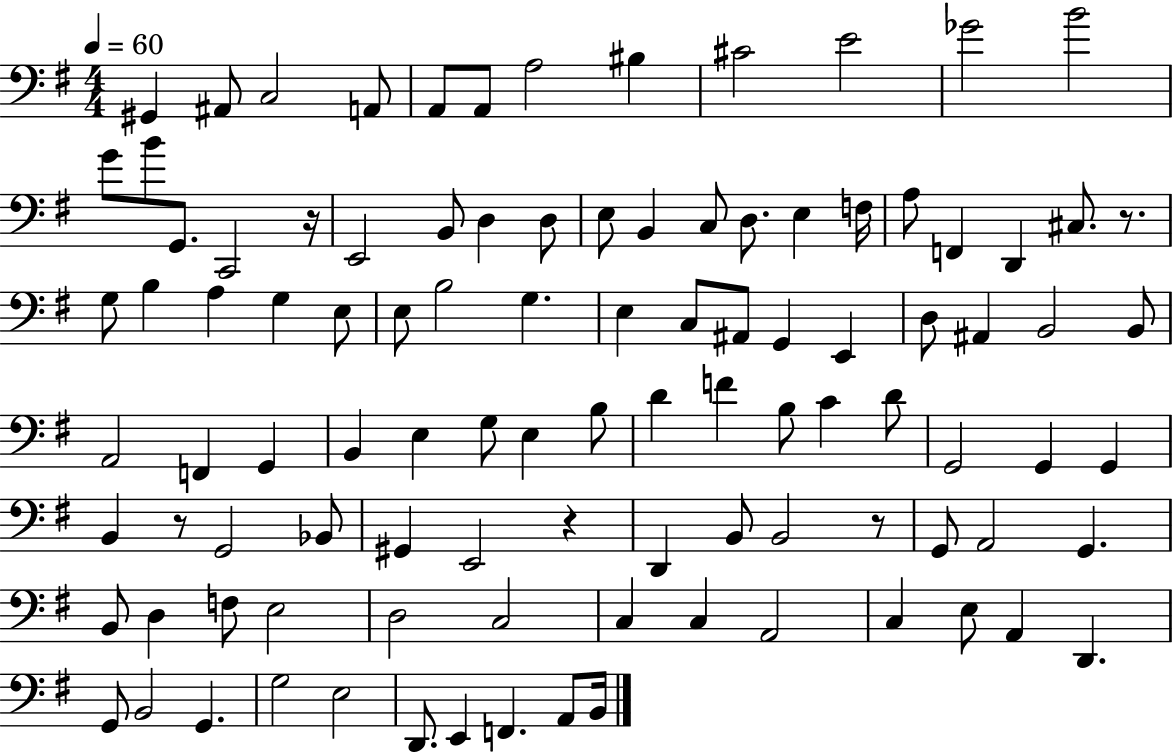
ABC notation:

X:1
T:
M:4/4
L:1/8
Q:1/4=60
K:G clef=bass
^G,,2 ^A,, C,4 =A,, | A,, A,, A,4 ^B,2 | ^C4 E4 | _G4 B4 |
G B G,,3/2 C,,4 z/2 | E,,4 B,, D,2 D, | E, B,,2 C, D,3/2 E,2 =F,/2 | A, =F,,2 D,,2 ^C,3/2 z3/2 |
G, B,2 A,2 G,2 E, | E, B,4 G,3 | E,2 C, ^A,, G,,2 E,,2 | D, ^A,,2 B,,4 B,, |
A,,4 =F,,2 G,,2 | B,,2 E,2 G, E,2 B, | D2 =F2 B, C2 D | G,,4 G,,2 G,,2 |
B,,2 z G,,4 _B,, | ^G,,2 E,,4 z2 | D,,2 B,, B,,4 z | G,, A,,4 G,,3 |
B,, D,2 =F, E,4 | D,4 C,4 | C,2 C,2 A,,4 | C,2 E, A,,2 D,,3 |
G,, B,,4 G,,3 | G,4 E,4 | D,,3/2 E,,2 =F,,3 A,, B,,/2 |]